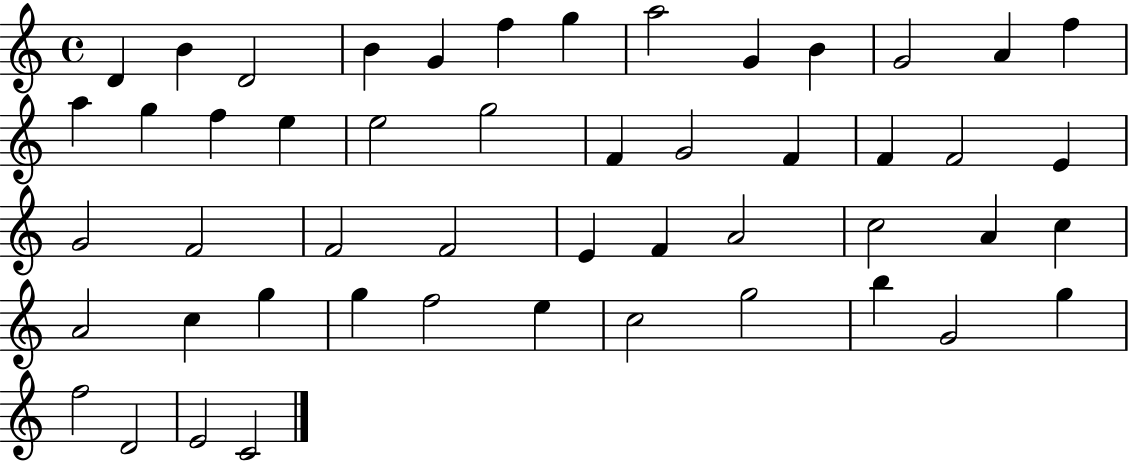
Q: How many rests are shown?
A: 0